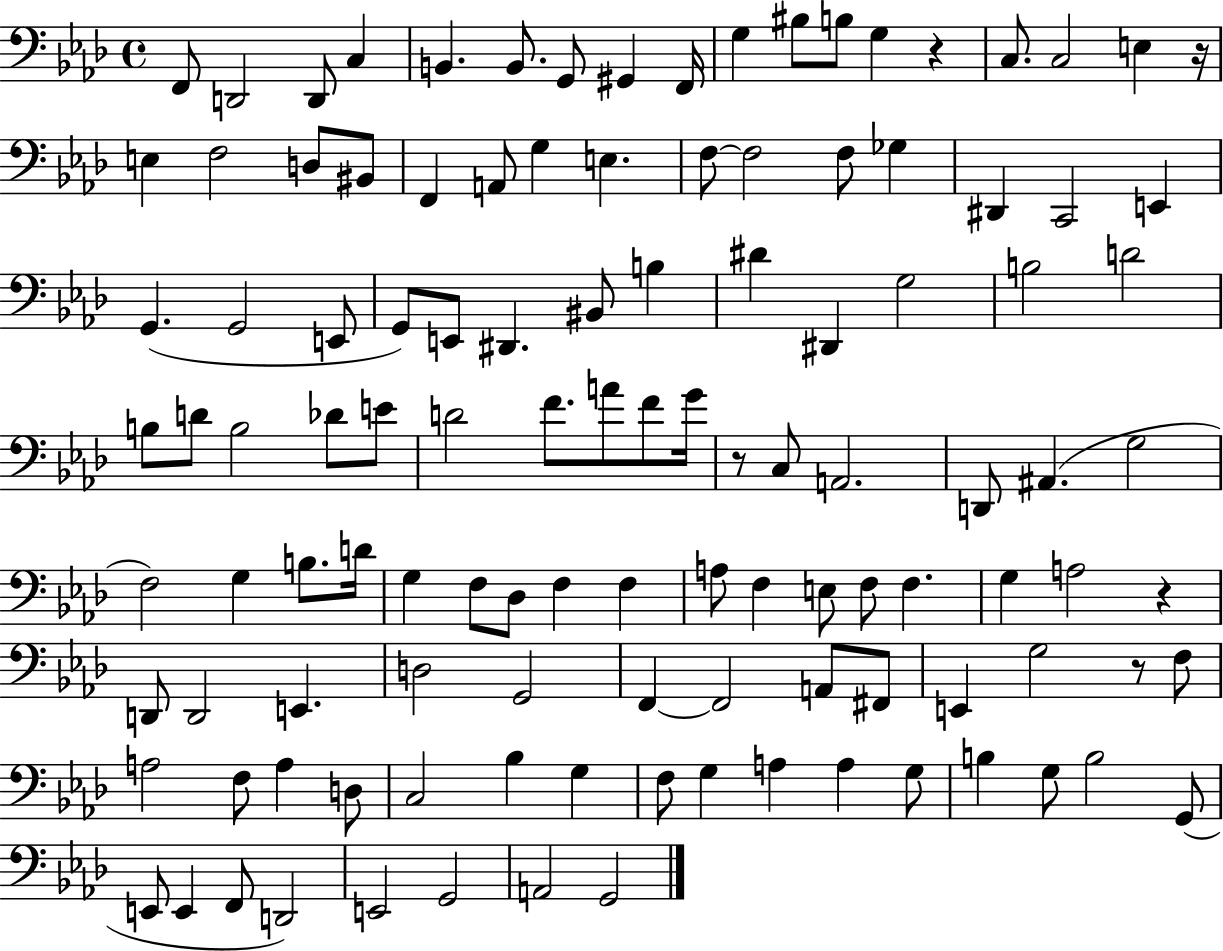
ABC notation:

X:1
T:
M:C
L:1/8
K:Ab clef=bass
F,, =D,,4 =D,, C,2 | =B,,3 =B,,3/2 G,, ^G,,2 F,,/2 | G,2 ^B, =B, G,2 z2 | C,3/2 C,4 =E,2 z/2 |
=E,2 F,4 =D, ^B,, | F,,2 =A,, G,2 =E,3 | F,- F,4 F, _G,2 | ^D,,2 C,,4 =E,,2 |
(G,,3 G,,4 =E,, | G,,) =E,, ^D,,3 ^B,, =B,2 | ^D2 ^D,,2 G,4 | =B,4 =D4 |
=B, =D =B,4 _D =E | =D4 F3/2 =A F G/2 | z C, =A,,6 | =D,, (^A,,3 G,4 |
F,4) G,2 =B,3/2 =D/2 | G,2 F, D, F,2 F,2 | =A, F,2 =E, F, F,3 | G,2 =A,4 z2 |
=D,, =D,,4 =E,,3 | =D,4 G,,4 | F,,2- F,,4 =A,, ^F,, | =E,,2 G,4 z F, |
=A,4 F, =A,2 =D, | C,4 B,2 G,2 | F, G,2 =A,2 =A,2 G, | =B,2 G, =B,4 (G,, |
=E,, =E,,2 F,, =D,,4) | =E,,4 G,,4 | =A,,4 G,,4 |]